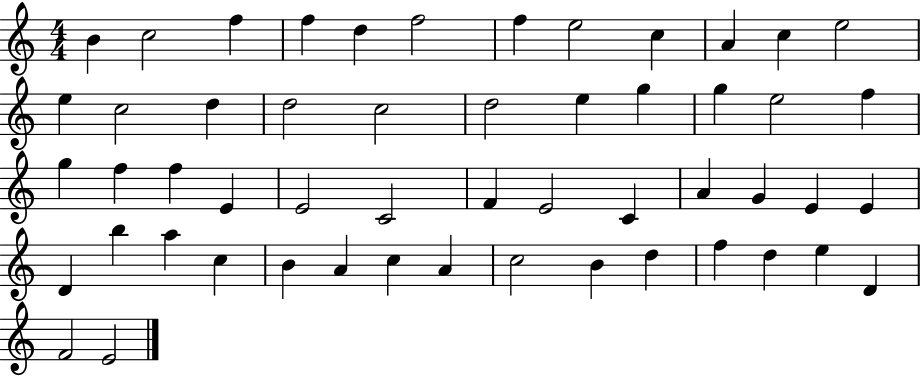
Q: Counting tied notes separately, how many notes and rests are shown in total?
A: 53